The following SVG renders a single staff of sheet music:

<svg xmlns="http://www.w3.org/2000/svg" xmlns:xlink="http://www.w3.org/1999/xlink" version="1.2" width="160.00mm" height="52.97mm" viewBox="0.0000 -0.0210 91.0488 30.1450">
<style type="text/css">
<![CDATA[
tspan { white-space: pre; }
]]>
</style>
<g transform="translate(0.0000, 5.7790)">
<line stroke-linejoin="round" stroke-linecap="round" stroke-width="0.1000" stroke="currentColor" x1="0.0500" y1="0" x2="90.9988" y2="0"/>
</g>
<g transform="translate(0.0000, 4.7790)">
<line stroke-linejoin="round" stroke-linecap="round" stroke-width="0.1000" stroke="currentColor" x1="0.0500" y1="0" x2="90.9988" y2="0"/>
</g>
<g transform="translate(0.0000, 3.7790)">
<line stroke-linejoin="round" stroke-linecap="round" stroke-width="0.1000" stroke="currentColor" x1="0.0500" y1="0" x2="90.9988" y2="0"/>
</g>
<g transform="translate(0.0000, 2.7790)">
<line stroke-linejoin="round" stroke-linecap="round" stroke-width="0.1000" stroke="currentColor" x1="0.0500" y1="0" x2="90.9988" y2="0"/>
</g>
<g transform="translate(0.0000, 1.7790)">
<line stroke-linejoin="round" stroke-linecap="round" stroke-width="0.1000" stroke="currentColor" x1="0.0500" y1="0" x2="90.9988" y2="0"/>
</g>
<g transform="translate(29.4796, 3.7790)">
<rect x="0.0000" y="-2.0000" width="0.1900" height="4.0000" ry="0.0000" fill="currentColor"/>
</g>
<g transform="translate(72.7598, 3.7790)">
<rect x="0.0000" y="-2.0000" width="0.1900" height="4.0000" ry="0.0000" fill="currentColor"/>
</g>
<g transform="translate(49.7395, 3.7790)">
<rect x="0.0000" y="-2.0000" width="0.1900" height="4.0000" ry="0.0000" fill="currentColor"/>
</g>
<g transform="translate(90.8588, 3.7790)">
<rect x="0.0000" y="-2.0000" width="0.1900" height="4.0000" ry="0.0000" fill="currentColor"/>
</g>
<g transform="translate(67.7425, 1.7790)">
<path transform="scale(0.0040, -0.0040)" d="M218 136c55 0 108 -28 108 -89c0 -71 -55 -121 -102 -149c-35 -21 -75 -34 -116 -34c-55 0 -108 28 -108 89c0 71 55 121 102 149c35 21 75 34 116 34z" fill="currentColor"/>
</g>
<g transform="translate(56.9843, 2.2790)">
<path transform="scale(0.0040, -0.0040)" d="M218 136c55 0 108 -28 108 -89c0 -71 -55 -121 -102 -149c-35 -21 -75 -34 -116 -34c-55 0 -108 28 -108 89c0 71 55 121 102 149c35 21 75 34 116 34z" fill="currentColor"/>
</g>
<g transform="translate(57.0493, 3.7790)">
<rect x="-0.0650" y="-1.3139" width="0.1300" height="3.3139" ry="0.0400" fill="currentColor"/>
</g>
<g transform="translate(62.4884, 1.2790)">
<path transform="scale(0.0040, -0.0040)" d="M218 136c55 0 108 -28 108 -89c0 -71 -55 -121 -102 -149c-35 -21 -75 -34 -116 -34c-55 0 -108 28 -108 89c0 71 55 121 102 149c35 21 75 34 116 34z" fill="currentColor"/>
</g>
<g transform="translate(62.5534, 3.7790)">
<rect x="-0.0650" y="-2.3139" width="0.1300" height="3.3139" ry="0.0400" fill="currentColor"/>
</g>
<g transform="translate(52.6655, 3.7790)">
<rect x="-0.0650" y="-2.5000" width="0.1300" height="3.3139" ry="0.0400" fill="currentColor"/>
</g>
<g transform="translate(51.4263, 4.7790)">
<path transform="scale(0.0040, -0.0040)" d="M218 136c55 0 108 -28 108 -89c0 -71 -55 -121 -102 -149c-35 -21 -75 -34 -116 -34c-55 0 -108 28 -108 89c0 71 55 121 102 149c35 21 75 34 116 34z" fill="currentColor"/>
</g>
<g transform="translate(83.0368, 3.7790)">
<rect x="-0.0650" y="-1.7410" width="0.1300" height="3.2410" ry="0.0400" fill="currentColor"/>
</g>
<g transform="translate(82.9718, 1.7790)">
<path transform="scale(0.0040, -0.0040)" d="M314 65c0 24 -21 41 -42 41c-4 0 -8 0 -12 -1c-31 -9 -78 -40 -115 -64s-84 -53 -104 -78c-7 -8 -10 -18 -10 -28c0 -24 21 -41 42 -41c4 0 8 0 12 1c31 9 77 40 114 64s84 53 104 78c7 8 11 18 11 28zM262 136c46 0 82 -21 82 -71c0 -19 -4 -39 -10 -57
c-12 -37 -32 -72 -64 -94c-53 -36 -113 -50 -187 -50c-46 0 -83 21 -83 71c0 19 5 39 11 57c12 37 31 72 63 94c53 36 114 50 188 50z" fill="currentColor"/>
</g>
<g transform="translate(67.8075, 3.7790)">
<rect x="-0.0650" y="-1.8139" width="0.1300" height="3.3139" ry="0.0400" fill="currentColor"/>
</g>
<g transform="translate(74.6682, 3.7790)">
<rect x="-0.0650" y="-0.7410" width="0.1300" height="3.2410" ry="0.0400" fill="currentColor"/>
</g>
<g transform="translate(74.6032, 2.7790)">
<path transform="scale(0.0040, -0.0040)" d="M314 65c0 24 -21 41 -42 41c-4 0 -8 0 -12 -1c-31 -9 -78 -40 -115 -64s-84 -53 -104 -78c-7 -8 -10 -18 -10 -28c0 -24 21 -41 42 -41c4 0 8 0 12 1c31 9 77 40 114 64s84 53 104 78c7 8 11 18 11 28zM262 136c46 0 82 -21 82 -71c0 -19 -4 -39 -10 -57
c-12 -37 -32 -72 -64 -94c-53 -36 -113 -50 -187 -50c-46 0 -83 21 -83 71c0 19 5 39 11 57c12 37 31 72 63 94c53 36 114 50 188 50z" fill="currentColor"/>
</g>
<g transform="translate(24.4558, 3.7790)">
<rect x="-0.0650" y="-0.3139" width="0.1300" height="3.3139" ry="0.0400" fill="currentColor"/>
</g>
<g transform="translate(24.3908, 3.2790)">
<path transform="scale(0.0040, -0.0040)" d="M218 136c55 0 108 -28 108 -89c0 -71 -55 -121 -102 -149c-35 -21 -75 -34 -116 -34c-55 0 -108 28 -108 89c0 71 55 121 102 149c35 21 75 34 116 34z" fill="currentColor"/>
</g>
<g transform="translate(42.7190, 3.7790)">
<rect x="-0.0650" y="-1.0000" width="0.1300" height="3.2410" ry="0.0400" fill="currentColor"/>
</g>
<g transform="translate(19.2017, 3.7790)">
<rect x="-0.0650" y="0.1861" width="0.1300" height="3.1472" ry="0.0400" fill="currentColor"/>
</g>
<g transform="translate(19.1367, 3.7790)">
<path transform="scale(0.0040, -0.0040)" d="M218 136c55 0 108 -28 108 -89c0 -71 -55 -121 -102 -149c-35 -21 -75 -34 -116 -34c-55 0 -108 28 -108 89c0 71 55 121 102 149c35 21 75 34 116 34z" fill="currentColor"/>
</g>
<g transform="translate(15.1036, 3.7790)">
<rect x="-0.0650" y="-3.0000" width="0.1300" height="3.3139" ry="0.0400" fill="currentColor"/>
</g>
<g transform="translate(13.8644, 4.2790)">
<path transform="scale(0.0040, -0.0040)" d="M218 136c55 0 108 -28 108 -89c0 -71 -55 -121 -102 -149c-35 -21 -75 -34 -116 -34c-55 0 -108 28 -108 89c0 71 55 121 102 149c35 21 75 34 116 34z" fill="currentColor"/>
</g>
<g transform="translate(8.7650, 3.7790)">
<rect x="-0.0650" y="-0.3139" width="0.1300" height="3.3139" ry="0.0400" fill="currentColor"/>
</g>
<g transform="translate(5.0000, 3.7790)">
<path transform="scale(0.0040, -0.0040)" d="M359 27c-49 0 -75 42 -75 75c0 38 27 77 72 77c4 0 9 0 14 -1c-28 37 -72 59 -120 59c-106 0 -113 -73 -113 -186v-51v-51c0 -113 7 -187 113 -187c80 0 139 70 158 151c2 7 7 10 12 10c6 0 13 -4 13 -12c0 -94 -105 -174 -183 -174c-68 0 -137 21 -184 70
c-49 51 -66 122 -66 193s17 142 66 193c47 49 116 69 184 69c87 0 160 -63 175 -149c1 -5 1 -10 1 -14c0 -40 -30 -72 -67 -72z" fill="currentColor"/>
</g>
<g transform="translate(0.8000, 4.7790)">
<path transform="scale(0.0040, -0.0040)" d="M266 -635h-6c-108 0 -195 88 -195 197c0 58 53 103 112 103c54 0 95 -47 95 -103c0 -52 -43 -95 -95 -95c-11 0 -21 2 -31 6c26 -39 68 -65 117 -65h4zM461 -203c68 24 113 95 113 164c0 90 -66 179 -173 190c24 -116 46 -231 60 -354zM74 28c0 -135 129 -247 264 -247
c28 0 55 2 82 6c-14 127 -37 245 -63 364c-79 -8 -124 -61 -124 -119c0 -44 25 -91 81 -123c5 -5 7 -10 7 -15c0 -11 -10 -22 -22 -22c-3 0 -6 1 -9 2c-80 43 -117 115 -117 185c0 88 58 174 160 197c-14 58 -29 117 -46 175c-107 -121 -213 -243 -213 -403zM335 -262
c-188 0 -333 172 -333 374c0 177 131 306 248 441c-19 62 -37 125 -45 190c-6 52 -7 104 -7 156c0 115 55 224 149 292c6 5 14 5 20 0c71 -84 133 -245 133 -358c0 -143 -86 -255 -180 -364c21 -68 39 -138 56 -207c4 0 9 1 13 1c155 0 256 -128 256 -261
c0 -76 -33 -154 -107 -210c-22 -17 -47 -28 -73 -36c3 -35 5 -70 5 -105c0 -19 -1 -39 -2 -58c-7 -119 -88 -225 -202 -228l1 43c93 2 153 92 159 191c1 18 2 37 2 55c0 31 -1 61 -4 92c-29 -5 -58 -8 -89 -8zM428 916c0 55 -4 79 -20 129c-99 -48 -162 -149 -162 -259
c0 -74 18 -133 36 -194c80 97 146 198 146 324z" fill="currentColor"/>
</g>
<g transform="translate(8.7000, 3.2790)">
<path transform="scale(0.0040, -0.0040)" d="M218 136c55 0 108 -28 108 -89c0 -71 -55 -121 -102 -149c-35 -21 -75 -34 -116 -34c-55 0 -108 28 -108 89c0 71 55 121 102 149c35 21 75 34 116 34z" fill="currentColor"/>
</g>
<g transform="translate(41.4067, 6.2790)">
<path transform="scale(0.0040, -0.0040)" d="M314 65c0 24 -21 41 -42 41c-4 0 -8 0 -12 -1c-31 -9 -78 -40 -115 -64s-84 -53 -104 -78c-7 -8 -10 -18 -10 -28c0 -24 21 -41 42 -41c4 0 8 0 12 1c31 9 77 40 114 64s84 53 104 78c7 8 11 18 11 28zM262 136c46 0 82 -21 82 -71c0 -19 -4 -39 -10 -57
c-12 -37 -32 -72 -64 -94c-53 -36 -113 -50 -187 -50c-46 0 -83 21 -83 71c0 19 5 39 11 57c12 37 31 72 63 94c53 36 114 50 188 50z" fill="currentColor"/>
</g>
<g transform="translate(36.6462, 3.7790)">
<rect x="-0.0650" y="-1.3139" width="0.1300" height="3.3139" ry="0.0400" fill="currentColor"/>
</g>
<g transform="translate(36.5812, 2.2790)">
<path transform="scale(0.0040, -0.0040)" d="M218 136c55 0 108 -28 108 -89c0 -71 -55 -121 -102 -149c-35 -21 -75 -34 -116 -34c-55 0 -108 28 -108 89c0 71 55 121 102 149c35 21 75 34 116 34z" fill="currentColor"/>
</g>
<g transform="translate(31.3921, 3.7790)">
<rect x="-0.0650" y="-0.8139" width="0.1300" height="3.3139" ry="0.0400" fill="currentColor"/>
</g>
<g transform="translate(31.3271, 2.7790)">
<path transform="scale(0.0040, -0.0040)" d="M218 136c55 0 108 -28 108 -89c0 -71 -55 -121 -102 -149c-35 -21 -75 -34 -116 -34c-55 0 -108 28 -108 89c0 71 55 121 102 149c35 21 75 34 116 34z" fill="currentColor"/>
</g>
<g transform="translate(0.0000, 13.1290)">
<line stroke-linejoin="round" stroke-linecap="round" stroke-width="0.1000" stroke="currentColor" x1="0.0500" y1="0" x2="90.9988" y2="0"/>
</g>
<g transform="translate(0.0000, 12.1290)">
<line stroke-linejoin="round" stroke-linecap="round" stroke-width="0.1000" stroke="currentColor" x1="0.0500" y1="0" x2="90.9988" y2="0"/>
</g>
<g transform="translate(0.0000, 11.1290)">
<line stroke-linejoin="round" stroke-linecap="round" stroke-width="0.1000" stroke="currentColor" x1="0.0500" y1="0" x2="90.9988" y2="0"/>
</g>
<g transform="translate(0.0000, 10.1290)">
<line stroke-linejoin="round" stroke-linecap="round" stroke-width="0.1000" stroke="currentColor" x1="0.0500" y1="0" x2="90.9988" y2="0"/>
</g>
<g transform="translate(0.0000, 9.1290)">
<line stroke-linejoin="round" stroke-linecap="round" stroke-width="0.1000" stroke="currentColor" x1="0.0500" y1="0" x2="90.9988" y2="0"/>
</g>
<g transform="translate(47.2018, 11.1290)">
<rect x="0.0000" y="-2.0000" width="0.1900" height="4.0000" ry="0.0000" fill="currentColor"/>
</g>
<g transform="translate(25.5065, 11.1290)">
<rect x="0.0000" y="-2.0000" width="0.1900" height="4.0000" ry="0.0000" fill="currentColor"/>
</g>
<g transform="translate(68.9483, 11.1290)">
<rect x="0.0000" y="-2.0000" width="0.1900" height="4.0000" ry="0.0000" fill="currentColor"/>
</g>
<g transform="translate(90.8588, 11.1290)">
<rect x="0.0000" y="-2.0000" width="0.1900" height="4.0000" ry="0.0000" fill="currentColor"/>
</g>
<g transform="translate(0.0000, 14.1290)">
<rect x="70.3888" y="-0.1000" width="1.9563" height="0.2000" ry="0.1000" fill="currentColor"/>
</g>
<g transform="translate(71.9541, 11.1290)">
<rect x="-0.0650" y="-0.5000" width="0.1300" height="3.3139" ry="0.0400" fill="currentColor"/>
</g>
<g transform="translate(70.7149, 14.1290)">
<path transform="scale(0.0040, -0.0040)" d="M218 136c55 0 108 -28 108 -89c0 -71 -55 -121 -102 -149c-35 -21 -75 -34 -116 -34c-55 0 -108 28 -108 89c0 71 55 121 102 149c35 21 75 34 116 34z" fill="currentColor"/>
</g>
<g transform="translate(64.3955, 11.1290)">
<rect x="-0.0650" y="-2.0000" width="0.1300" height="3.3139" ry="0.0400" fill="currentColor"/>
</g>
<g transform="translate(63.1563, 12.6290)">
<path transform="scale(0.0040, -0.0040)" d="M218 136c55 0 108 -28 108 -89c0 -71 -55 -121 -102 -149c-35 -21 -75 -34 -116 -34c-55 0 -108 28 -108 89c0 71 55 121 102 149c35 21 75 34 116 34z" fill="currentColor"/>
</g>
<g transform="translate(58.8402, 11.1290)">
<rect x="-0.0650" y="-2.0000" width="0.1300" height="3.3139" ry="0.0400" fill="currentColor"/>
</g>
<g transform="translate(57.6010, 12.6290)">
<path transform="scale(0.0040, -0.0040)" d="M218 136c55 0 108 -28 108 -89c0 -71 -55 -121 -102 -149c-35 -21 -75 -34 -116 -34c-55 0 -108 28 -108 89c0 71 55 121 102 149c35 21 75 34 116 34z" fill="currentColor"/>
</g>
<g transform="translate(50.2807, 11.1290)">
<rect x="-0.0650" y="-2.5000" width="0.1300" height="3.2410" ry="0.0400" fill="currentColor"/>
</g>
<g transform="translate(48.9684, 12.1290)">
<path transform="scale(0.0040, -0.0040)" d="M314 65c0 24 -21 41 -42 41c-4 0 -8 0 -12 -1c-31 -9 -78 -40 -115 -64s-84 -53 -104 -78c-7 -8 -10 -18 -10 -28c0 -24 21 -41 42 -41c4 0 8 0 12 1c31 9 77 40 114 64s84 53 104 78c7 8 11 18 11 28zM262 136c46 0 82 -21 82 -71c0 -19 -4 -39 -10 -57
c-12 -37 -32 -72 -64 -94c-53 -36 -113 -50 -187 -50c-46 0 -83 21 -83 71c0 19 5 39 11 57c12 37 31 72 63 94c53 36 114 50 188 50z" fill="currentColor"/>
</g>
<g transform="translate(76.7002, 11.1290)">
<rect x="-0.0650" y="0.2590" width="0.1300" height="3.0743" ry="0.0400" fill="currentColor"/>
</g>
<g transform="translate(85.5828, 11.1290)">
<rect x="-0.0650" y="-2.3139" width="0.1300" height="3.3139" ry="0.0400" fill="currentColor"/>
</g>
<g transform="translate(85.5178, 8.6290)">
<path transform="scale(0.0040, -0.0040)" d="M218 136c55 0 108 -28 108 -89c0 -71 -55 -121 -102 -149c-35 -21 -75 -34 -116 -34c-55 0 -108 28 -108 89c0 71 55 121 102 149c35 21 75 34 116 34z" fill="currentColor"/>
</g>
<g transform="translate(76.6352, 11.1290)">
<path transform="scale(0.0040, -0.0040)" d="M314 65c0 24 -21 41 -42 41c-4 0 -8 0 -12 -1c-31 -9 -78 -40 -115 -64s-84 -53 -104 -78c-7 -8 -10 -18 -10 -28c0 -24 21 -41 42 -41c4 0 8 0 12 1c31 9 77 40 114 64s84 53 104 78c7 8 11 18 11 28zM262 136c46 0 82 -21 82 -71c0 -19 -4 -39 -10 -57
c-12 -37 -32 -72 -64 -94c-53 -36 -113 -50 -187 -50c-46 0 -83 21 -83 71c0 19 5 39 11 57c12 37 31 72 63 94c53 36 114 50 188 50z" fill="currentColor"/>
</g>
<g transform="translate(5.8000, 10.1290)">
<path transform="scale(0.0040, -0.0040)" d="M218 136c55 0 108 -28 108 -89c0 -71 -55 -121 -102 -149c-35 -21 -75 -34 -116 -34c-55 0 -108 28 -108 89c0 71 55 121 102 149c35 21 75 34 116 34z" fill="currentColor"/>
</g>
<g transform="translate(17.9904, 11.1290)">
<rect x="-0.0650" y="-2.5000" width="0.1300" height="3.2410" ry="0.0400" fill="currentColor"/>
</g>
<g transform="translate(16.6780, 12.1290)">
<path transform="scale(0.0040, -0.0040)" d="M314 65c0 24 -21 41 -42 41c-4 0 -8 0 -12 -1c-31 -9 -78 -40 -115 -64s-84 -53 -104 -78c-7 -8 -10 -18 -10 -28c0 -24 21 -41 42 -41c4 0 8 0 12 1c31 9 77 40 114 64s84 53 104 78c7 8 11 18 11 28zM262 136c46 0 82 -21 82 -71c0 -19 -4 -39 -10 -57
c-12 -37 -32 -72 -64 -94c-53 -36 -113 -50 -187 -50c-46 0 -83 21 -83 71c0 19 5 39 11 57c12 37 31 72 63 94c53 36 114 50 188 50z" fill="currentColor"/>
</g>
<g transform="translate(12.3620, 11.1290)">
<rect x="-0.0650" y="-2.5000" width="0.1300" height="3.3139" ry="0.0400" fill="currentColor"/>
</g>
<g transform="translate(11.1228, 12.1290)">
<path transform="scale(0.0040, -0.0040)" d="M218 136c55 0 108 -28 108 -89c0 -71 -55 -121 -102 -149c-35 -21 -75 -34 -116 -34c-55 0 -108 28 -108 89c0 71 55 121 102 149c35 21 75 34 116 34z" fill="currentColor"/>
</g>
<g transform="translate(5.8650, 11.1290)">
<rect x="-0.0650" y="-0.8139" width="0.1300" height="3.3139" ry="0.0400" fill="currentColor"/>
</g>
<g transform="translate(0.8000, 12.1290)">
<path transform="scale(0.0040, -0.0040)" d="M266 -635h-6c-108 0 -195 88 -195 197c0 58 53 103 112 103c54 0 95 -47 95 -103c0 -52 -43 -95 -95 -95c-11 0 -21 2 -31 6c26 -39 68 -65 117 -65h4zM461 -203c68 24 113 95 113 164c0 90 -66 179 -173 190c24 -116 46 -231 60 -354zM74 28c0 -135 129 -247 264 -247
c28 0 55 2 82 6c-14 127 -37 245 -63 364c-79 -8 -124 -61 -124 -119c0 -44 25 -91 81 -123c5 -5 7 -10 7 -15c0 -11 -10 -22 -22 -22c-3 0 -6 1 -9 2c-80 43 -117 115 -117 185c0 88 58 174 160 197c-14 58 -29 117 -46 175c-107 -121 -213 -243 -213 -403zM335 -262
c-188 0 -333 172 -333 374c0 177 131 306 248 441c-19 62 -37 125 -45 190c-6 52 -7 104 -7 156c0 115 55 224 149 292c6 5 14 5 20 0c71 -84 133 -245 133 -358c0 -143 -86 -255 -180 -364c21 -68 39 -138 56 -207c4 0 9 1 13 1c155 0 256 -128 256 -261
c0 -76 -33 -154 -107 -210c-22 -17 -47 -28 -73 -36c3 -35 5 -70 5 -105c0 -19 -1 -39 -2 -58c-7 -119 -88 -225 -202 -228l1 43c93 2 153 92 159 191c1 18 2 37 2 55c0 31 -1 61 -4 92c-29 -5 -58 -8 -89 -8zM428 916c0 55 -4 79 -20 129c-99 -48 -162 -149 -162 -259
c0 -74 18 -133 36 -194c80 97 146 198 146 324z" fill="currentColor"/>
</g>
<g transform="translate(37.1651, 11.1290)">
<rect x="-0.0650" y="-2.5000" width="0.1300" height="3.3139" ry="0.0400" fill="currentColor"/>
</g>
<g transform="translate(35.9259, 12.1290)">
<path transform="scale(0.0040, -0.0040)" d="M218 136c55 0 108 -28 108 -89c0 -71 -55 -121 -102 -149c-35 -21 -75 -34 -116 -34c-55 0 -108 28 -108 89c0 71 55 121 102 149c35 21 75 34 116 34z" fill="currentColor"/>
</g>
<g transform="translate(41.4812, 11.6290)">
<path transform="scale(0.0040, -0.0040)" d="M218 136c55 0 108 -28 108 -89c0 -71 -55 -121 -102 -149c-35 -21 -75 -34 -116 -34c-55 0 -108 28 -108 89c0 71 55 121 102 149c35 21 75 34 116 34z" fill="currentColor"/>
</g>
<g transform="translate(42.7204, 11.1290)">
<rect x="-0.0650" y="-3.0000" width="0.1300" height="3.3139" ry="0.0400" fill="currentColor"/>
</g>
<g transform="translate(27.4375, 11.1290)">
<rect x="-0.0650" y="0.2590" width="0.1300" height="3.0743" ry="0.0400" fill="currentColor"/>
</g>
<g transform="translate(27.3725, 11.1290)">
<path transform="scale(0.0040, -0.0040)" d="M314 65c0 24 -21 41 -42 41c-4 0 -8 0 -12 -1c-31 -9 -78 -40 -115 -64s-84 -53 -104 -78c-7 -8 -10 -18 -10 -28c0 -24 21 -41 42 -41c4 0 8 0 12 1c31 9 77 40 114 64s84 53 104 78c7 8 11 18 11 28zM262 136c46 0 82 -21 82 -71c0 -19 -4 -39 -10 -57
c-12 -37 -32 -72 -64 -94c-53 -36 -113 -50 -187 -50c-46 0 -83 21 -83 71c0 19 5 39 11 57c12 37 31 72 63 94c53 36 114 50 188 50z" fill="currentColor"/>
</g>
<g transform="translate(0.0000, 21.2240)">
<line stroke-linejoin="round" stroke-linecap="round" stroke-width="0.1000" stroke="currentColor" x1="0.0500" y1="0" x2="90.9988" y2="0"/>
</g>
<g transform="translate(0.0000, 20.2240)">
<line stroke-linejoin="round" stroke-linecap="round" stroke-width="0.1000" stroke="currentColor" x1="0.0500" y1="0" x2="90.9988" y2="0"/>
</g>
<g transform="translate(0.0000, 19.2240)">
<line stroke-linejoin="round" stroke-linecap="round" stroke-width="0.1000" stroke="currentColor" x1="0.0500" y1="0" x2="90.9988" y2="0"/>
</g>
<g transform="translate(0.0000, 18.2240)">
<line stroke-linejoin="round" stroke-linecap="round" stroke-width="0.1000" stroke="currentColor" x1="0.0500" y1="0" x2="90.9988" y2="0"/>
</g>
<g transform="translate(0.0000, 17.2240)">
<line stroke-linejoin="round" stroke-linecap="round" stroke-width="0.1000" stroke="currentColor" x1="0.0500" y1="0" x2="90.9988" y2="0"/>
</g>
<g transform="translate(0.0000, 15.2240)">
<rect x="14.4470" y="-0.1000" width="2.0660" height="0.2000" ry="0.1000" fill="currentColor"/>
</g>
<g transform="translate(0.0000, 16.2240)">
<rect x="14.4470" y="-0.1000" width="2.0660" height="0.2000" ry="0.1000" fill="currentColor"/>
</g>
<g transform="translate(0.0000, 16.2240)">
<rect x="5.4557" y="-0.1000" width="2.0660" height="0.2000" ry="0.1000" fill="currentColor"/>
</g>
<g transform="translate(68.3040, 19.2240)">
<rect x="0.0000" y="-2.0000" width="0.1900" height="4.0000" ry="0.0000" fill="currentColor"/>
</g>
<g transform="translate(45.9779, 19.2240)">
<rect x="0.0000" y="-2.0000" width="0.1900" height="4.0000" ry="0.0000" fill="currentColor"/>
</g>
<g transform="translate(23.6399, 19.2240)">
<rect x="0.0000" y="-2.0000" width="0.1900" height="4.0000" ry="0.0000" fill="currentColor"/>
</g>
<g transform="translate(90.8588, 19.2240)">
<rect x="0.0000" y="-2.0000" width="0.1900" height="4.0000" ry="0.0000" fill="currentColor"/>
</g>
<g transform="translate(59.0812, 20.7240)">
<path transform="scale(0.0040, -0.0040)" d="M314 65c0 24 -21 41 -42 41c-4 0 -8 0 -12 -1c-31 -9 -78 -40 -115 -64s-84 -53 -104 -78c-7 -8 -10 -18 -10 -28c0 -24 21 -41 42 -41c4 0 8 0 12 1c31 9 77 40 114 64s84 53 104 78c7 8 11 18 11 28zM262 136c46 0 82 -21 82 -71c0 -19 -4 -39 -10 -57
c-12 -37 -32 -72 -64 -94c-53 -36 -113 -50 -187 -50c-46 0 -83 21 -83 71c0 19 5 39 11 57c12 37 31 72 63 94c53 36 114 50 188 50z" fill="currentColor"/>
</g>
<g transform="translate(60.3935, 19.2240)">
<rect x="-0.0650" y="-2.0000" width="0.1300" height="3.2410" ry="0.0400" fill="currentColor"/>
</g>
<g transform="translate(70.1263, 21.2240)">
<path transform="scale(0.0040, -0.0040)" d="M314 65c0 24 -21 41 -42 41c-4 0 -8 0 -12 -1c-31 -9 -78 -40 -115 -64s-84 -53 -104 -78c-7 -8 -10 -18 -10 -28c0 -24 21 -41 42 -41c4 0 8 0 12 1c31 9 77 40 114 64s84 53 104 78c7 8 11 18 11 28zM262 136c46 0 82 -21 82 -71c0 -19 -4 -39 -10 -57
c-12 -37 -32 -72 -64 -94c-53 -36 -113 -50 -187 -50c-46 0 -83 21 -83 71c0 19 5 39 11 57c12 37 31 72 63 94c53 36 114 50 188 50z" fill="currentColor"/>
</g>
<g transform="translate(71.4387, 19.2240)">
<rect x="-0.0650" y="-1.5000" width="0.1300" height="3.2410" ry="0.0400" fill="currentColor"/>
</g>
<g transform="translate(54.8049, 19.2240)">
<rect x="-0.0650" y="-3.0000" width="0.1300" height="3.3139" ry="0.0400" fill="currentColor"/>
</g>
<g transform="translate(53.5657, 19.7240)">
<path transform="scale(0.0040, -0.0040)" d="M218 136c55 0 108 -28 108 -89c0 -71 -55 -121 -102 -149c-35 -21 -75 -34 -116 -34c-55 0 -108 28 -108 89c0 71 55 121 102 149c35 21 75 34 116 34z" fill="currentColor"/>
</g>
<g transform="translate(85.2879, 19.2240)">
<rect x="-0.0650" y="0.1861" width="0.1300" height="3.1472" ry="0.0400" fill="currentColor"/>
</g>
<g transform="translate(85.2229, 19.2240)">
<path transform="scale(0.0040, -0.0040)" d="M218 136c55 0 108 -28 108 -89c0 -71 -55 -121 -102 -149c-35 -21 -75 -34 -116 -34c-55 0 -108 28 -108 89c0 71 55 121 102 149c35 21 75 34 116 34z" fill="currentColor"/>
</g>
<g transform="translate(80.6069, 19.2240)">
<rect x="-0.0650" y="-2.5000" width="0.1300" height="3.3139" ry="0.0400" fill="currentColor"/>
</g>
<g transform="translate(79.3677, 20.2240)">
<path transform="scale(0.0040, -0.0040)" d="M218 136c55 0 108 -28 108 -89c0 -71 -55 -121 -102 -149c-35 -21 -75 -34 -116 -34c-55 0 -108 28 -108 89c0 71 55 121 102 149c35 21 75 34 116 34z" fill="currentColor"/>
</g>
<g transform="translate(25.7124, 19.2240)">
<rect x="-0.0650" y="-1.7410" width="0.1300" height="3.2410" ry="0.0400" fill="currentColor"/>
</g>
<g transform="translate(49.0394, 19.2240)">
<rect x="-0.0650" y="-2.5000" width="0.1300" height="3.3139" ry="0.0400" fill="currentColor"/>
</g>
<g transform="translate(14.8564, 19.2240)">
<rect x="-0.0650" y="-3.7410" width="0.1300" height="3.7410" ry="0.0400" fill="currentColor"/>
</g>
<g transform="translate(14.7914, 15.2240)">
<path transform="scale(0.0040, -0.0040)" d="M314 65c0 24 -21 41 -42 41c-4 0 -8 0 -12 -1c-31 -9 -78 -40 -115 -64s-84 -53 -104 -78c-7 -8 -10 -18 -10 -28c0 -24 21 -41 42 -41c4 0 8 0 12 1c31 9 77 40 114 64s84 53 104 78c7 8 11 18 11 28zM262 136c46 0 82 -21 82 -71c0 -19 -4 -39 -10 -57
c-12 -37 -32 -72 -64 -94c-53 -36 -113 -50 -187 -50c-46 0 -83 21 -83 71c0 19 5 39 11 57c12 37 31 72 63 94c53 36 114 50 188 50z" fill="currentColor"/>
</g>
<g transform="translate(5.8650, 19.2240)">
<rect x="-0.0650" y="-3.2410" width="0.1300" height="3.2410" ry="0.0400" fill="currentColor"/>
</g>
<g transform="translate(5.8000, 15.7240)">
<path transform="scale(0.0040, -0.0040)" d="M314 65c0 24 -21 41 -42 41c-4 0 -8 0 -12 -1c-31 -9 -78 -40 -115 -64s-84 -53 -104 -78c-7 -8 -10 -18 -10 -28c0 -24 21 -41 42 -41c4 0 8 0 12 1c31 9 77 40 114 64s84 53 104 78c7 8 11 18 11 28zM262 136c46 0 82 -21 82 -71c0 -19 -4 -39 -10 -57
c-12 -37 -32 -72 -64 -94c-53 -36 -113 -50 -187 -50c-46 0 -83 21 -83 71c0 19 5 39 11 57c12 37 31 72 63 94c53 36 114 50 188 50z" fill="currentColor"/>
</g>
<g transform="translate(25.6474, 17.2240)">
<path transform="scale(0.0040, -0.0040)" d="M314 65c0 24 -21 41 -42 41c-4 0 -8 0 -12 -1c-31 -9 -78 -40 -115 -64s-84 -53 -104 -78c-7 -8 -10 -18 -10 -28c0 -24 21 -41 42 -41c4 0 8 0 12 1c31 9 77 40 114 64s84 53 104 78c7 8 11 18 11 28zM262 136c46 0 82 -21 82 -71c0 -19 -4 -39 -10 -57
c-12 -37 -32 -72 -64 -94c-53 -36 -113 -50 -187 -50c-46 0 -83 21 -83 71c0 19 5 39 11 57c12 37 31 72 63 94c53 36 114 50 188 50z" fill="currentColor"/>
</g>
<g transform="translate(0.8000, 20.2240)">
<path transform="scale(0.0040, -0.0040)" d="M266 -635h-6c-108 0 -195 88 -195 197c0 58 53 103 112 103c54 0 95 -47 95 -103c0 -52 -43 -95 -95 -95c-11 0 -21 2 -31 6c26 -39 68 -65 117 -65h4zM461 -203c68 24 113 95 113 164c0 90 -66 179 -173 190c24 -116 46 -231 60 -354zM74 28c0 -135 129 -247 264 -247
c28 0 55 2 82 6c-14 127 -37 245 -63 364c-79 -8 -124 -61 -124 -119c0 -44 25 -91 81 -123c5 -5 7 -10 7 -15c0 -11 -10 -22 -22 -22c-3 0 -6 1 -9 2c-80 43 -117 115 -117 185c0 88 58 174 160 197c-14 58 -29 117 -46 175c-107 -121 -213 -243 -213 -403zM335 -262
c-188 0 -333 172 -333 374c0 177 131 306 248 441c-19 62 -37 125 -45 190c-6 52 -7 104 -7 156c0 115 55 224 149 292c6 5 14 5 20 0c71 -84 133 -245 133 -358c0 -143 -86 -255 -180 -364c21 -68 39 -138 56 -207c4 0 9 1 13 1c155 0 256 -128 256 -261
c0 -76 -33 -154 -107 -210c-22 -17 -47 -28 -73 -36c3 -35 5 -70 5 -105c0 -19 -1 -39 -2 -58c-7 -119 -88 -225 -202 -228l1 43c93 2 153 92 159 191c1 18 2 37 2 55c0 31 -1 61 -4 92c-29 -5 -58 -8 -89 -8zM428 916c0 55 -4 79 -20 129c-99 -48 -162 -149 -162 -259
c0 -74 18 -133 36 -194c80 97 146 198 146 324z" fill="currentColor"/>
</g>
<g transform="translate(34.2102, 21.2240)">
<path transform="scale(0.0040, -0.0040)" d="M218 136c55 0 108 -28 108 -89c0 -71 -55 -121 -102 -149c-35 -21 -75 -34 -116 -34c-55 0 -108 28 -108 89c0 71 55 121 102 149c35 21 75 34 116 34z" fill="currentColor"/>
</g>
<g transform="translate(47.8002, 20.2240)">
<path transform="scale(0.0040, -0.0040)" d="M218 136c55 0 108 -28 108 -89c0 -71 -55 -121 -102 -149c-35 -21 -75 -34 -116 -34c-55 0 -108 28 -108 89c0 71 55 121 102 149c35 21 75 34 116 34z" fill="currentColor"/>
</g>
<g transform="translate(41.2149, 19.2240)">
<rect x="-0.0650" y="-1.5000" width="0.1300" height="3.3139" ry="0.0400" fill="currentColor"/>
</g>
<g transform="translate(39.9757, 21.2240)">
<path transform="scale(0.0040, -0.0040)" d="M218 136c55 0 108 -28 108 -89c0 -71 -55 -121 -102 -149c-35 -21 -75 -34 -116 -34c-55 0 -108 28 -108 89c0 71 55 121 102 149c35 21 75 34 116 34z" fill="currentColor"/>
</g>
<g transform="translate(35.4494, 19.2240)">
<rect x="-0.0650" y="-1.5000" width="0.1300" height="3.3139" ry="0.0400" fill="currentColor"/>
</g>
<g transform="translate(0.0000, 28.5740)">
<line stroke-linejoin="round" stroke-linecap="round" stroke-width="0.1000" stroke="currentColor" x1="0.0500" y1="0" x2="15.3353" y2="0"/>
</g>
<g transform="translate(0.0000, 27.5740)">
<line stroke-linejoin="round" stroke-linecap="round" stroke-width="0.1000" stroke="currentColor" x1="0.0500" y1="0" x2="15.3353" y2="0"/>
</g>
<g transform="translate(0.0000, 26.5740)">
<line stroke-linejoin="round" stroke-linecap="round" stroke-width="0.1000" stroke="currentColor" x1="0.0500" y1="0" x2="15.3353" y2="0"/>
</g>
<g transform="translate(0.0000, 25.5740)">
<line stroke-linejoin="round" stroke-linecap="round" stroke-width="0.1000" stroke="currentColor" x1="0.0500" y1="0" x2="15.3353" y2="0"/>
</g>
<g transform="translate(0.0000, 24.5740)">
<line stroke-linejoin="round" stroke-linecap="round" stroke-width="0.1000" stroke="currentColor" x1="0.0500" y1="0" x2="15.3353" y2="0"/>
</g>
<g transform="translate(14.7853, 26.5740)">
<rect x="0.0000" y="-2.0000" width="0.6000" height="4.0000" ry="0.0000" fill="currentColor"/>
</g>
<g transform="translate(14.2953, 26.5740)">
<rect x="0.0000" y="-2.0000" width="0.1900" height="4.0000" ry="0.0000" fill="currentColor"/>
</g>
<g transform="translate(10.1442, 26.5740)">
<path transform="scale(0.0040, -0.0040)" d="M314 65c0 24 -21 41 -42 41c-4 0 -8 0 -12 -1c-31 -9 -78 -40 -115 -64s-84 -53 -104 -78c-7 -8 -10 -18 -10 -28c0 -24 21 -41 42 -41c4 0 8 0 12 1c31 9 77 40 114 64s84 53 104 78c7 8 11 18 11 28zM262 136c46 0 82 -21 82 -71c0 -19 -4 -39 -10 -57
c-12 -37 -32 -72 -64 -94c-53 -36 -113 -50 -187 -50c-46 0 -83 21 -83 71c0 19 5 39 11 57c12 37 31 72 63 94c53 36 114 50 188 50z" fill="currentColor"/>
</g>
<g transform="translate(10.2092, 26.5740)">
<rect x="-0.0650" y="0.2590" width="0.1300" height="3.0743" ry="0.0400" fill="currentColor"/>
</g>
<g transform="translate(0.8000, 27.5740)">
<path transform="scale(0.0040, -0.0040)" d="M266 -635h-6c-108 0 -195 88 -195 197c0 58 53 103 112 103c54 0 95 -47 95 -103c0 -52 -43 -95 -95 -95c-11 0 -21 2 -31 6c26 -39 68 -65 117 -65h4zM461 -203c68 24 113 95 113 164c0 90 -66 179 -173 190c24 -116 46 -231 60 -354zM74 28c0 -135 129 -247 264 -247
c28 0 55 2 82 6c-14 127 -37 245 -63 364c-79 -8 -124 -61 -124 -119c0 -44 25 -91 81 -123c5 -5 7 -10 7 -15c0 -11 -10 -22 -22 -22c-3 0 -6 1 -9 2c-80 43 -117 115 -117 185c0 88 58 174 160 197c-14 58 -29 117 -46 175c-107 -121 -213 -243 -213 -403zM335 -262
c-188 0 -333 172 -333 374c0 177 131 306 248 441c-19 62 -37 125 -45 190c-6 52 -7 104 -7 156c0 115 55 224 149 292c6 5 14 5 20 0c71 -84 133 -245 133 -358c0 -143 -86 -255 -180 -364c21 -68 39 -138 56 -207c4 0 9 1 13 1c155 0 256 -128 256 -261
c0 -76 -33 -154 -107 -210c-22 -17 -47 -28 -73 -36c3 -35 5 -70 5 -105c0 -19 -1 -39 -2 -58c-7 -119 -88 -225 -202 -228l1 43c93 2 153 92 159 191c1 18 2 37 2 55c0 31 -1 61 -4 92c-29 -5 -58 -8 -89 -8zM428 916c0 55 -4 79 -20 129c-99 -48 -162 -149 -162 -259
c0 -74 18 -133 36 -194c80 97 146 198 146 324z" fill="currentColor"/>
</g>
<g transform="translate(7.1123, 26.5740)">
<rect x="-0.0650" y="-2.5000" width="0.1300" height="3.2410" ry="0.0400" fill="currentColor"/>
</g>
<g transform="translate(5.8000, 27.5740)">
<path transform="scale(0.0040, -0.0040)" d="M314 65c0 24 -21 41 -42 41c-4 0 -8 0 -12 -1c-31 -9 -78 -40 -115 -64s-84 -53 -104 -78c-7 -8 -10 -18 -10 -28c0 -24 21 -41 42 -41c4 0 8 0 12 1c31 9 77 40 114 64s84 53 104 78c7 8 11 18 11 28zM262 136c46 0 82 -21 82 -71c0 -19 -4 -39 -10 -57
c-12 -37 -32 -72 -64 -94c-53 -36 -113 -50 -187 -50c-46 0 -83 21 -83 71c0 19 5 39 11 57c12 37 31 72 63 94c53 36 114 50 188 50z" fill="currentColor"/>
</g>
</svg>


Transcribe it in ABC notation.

X:1
T:
M:C
L:1/8
K:C
c2 A2 B2 c2 | d2 e2 D4 | G2 e2 g2 f2 | d4 f4 |
d2 G2 G4 | B4 G2 A2 | G4 F2 F2 | C2 B4 g2 |
b4 c'4 | f4 E2 E2 | G2 A2 F4 | E4 G2 B2 |
G4 B4 |]